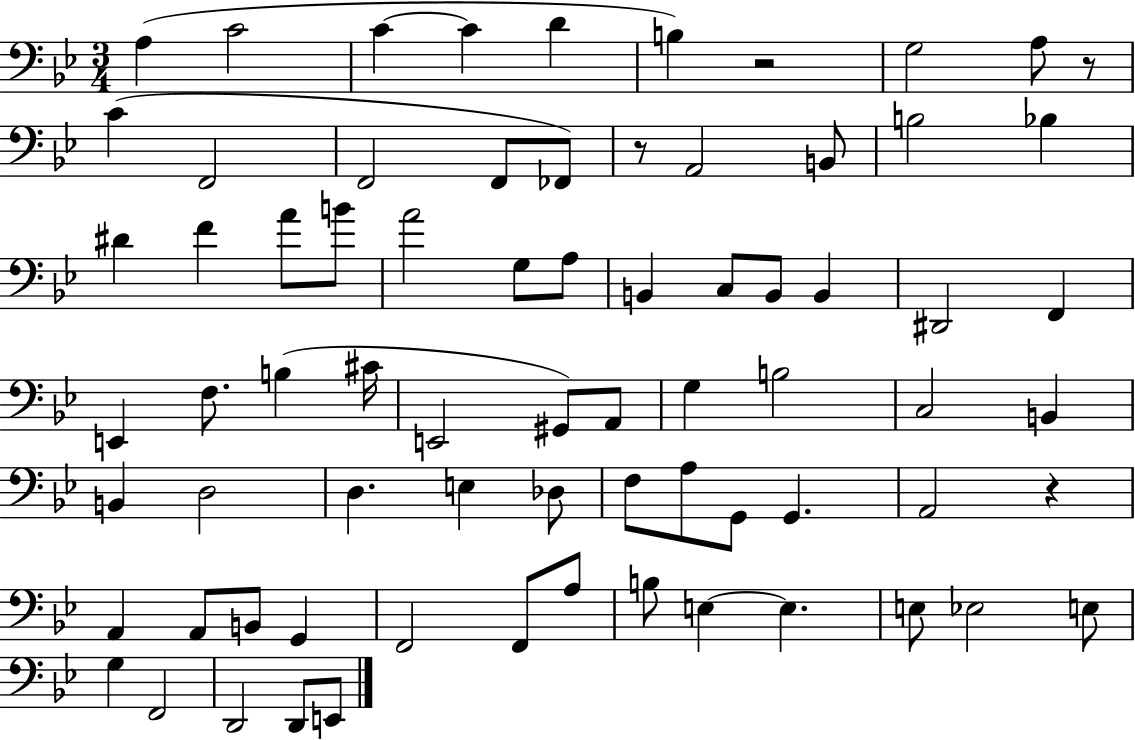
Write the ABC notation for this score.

X:1
T:
M:3/4
L:1/8
K:Bb clef=bass
(A,2 C4 | C2- C2 D2 | =B,2) z4 | G,4 A, z |
(C2 F,,4 | F,,4 F,, _F,,) | z A,,4 =B,, | =B,4 _B,2 |
^D2 F2 A =B | A4 G, A, | =B,,2 C, =B,, =B,,2 | ^D,,4 F,,2 |
=E,,2 F,3/2 (=B,2 ^C/2 | =E,,4 ^G,,) A,, | G,2 =B,4 | C,4 =B,,2 |
=B,,2 D,4 | D,3 =E,2 _D, | F, A, G,, G,,3 | A,,4 z2 |
A,,2 A,, =B,, G,,2 | F,,4 F,, A, | =B, =E,2- =E,3 | =E, _E,4 =E, |
G,2 F,,4 | D,,4 D,, =E,, |]